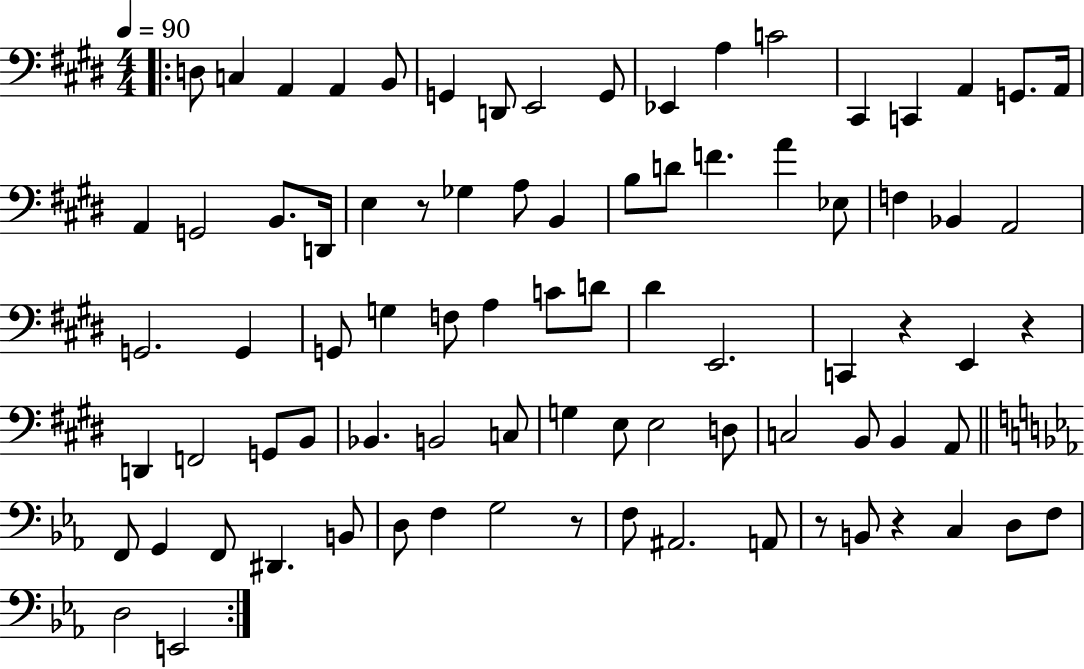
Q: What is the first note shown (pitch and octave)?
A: D3